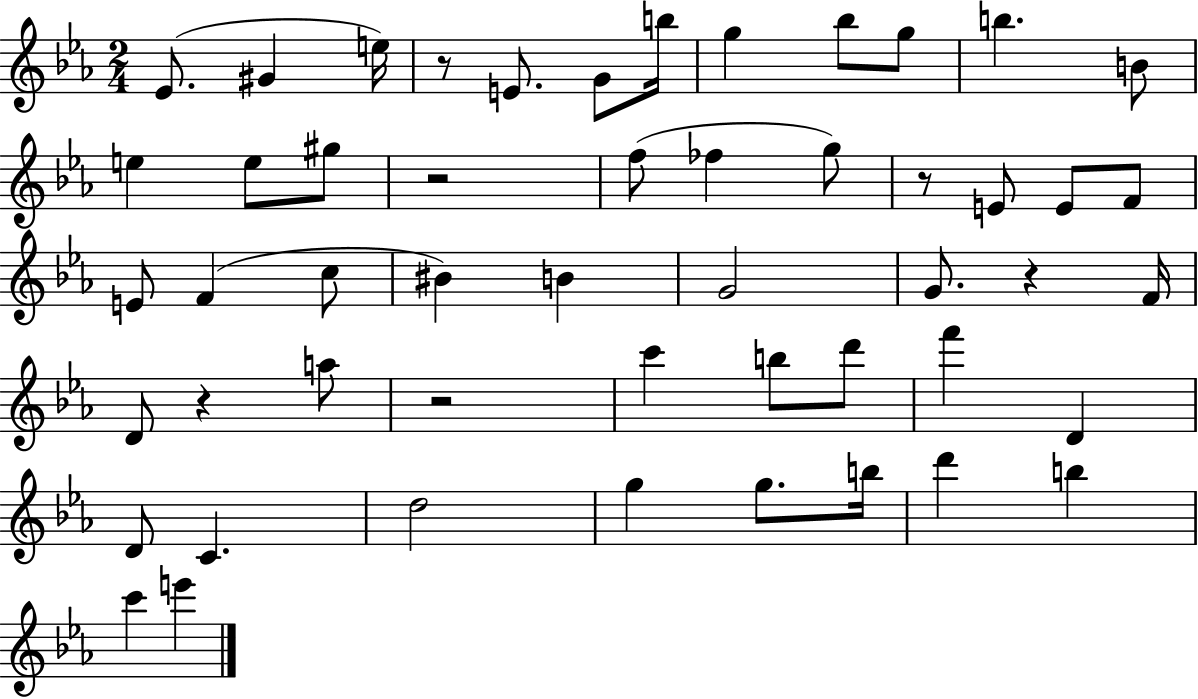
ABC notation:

X:1
T:
M:2/4
L:1/8
K:Eb
(E3/2 ^G2 =e/2) | z =E3/2 G =b/2 | g2 b g | =b3 =B |
=e2 =e ^g | z4 | (f _f2 g) | z =E =E F |
=E (F2 c | ^B2) =B2 | G4 | G3/2 z2 F/2 |
D z2 =a | z4 | c'2 =b d' | f'2 D2 |
D C3 | d4 | g2 g3/2 =b/2 | d'2 =b2 |
c'2 =e'2 |]